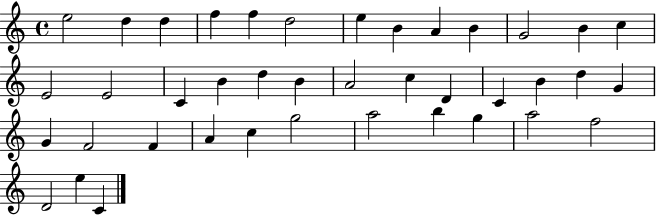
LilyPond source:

{
  \clef treble
  \time 4/4
  \defaultTimeSignature
  \key c \major
  e''2 d''4 d''4 | f''4 f''4 d''2 | e''4 b'4 a'4 b'4 | g'2 b'4 c''4 | \break e'2 e'2 | c'4 b'4 d''4 b'4 | a'2 c''4 d'4 | c'4 b'4 d''4 g'4 | \break g'4 f'2 f'4 | a'4 c''4 g''2 | a''2 b''4 g''4 | a''2 f''2 | \break d'2 e''4 c'4 | \bar "|."
}